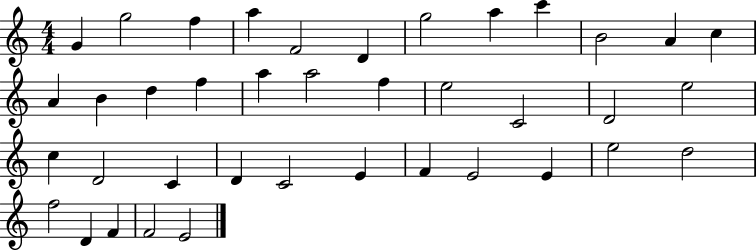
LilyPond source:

{
  \clef treble
  \numericTimeSignature
  \time 4/4
  \key c \major
  g'4 g''2 f''4 | a''4 f'2 d'4 | g''2 a''4 c'''4 | b'2 a'4 c''4 | \break a'4 b'4 d''4 f''4 | a''4 a''2 f''4 | e''2 c'2 | d'2 e''2 | \break c''4 d'2 c'4 | d'4 c'2 e'4 | f'4 e'2 e'4 | e''2 d''2 | \break f''2 d'4 f'4 | f'2 e'2 | \bar "|."
}